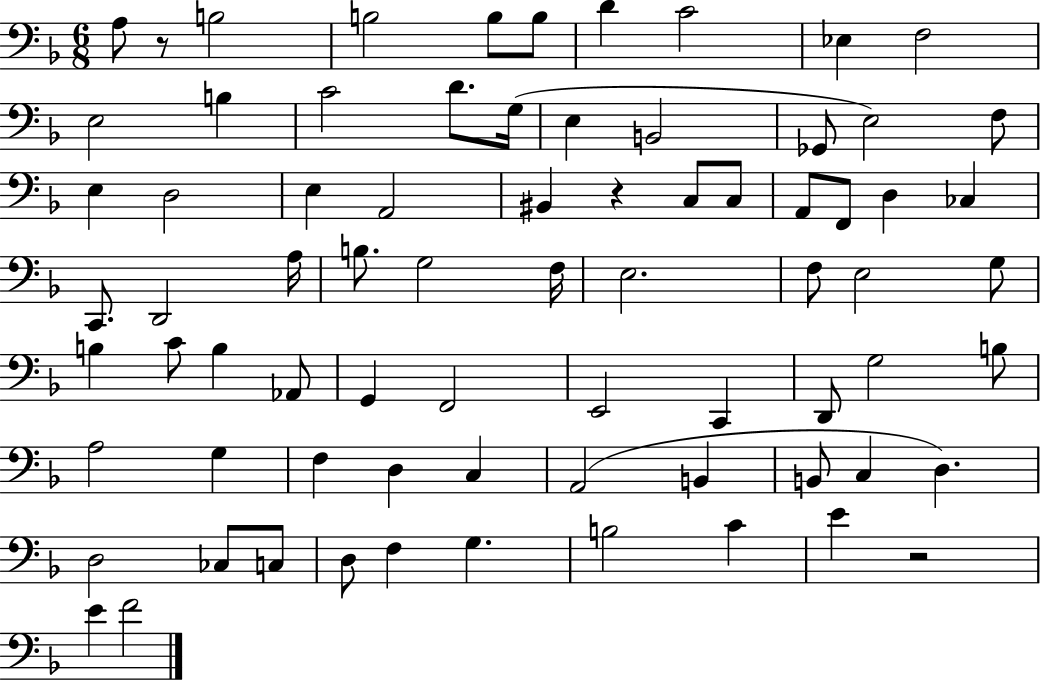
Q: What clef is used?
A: bass